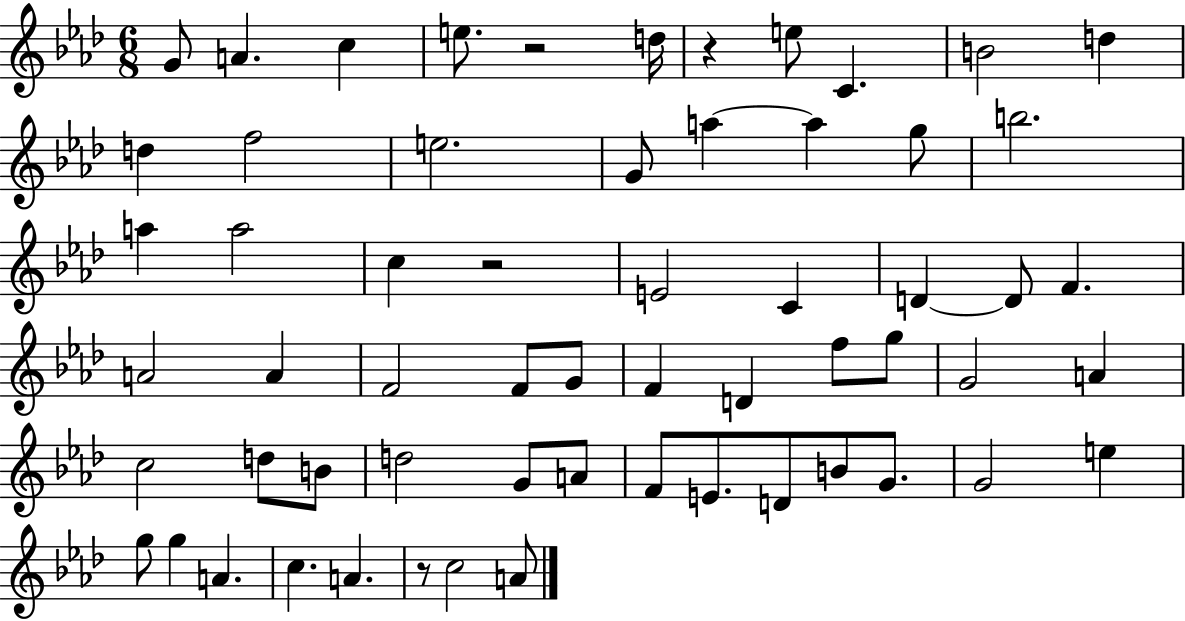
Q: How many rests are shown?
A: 4